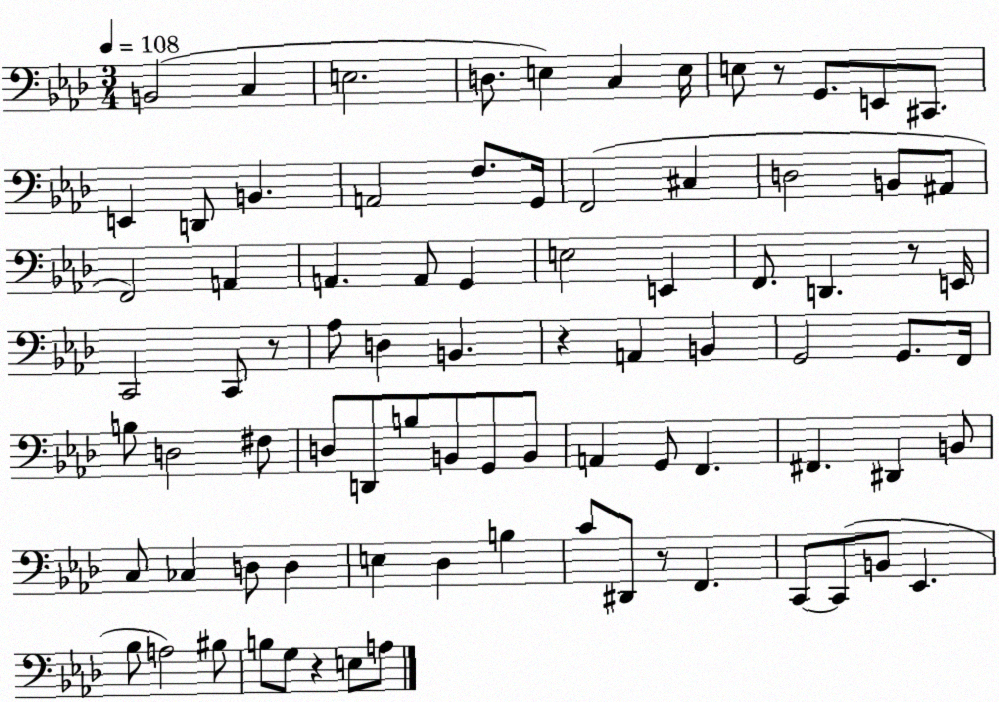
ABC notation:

X:1
T:
M:3/4
L:1/8
Q:1/4=108
K:Ab clef=bass
(=B,,4 C,2 | =E,6 | =D,3/2 =E,2) C,2 =E,/2 | =E, z G,,3/2 =E,, ^C,,3/2 |
=E,,2 =D,, =B,,3 | =A,,4 F,3/2 G,,/2 | (F,,4 ^C,2 | =D,4 =B,, ^A,, |
F,,4) =A,,2 | =A,,3 =A,, G,,2 | =E,4 =E,,2 | F,,3/2 =D,,3 z =E,,/2 |
C,,4 C,, z | A, =D,2 =B,,3 | z2 =A,,2 =B,,2 | G,,4 G,,3/2 F,,/2 |
=B, =D,4 ^F, | =D, =D,, =B, =B,, G,, =B,, | =A,,2 G,, F,,3 | ^F,,3 ^D,,2 =B,, |
C, _C,2 =D, =D,2 | =E,2 D,2 =B,2 | C ^D,, z F,,3 | C,,- (C,, =B,, E,,3 |
B, =A,4) ^B, | =B, G, z2 =E, =A, |]